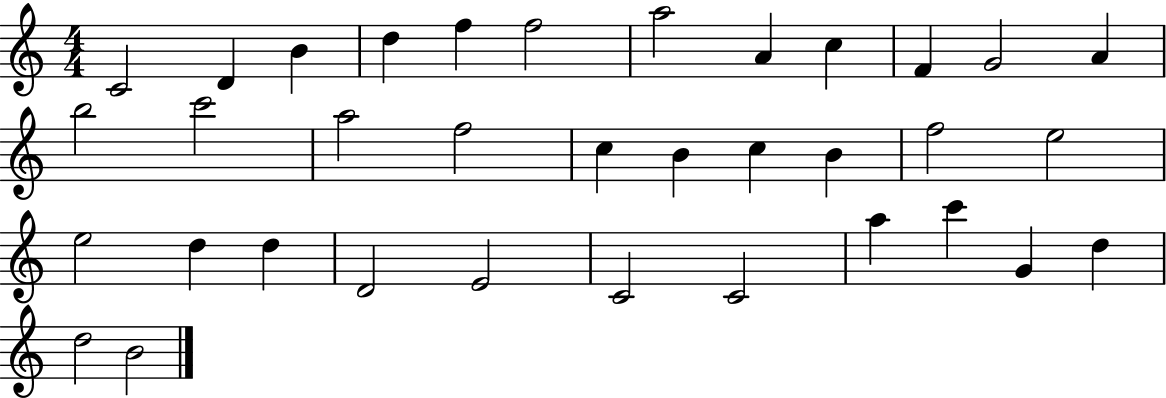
X:1
T:
M:4/4
L:1/8
K:C
C4 D2 B2 | d2 f2 f4 | a4 A2 c2 | F2 G4 A2 |
b4 c'4 | a4 f4 | c2 B2 c2 B2 | f4 e4 |
e4 d2 d2 | D4 E4 | C4 C4 | a2 c'2 G2 d2 |
d4 B4 |]